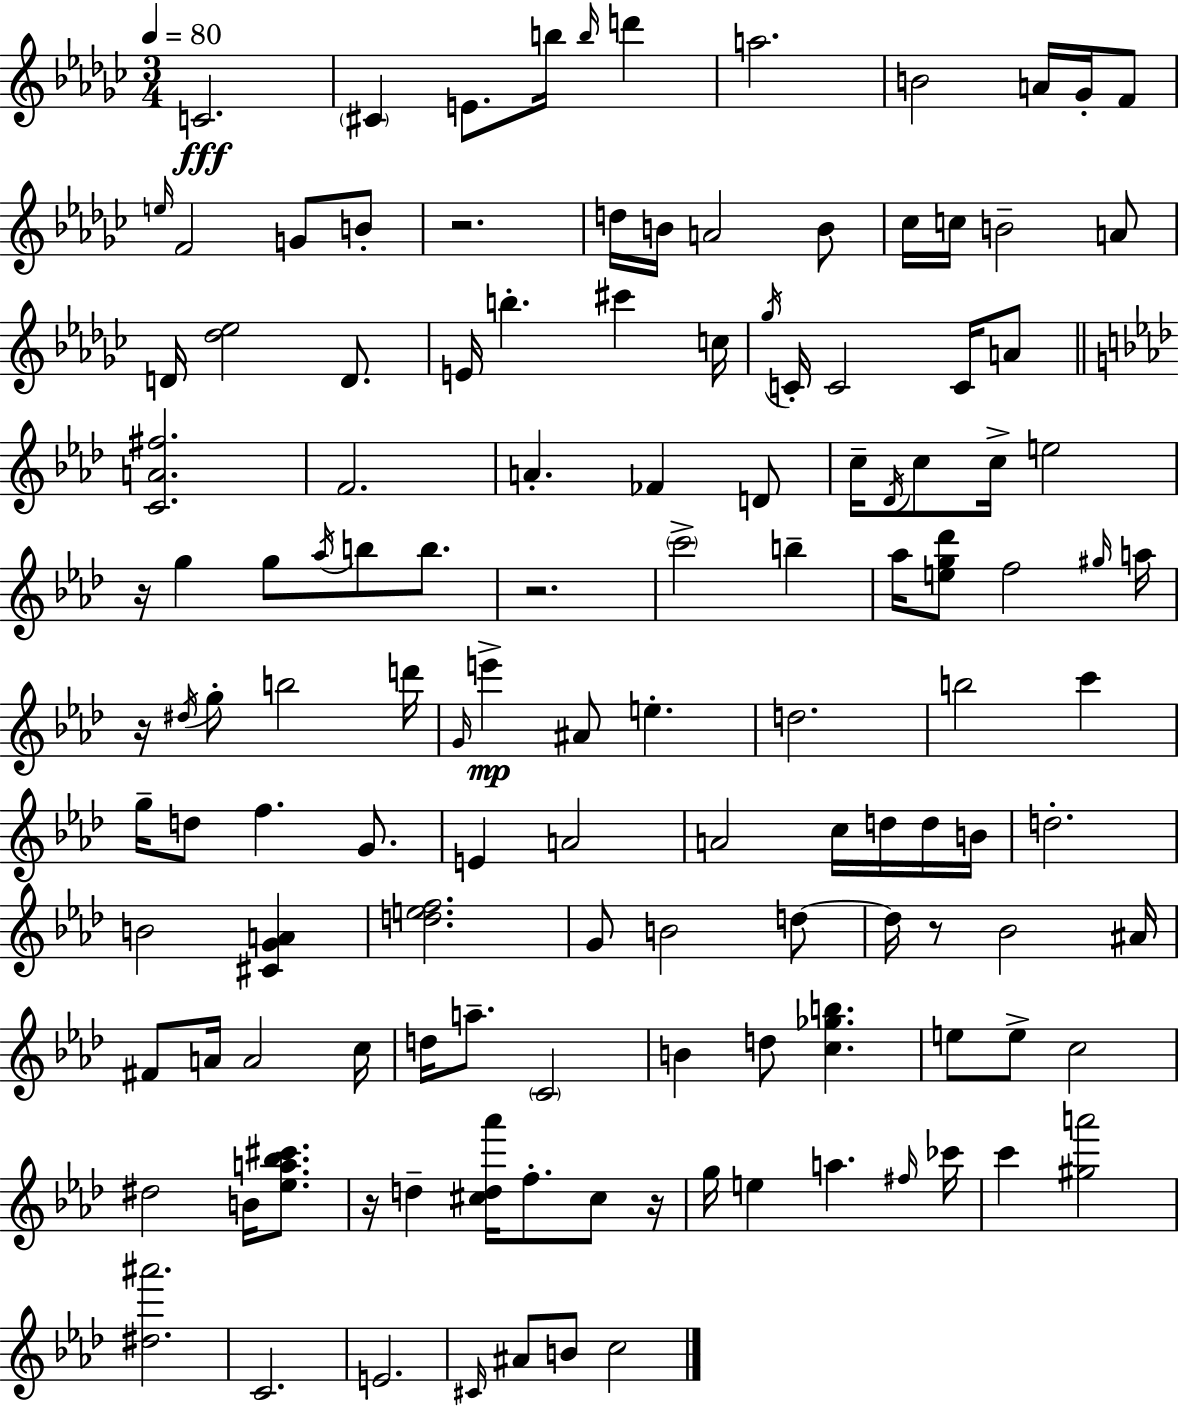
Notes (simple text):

C4/h. C#4/q E4/e. B5/s {B5/s} D6/q A5/h. B4/h A4/s Gb4/s F4/e {E5/s} F4/h G4/e B4/e R/h. D5/s B4/s A4/h B4/e Cb5/s C5/s B4/h A4/e D4/s [Db5,Eb5]/h D4/e. E4/s B5/q. C#6/q C5/s {Gb5/s} C4/s C4/h C4/s A4/e [C4,A4,F#5]/h. F4/h. A4/q. Fb4/q D4/e C5/s {Db4/s} C5/e C5/s E5/h R/s G5/q G5/e {Ab5/s} B5/e B5/e. R/h. C6/h B5/q Ab5/s [E5,G5,Db6]/e F5/h {G#5/s} A5/s R/s {D#5/s} G5/e B5/h D6/s {G4/s} E6/q A#4/e E5/q. D5/h. B5/h C6/q G5/s D5/e F5/q. G4/e. E4/q A4/h A4/h C5/s D5/s D5/s B4/s D5/h. B4/h [C#4,G4,A4]/q [D5,E5,F5]/h. G4/e B4/h D5/e D5/s R/e Bb4/h A#4/s F#4/e A4/s A4/h C5/s D5/s A5/e. C4/h B4/q D5/e [C5,Gb5,B5]/q. E5/e E5/e C5/h D#5/h B4/s [Eb5,A5,Bb5,C#6]/e. R/s D5/q [C#5,D5,Ab6]/s F5/e. C#5/e R/s G5/s E5/q A5/q. {F#5/s} Cb6/s C6/q [G#5,A6]/h [D#5,A#6]/h. C4/h. E4/h. {C#4/s} A#4/e B4/e C5/h